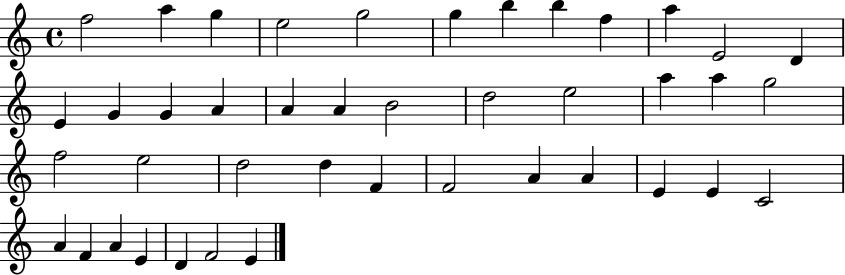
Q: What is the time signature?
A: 4/4